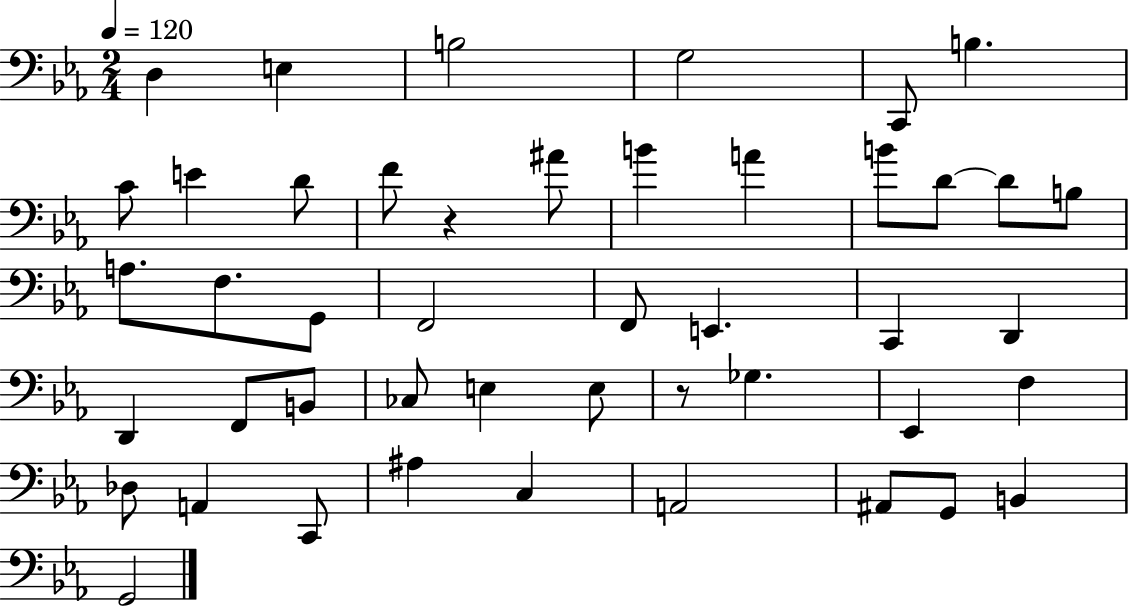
X:1
T:
M:2/4
L:1/8
Q:1/4=120
K:Eb clef=bass
D,2 =E,2 | =B,4 | G,4 | C,, =B,3 |
C =E2 D | F z2 ^A | =B2 =A2 | =B D- D =B, |
=A,3/2 F,3/2 G,, | F,,4 | F,, =E,,3 | C,,2 D,,2 |
D,,2 F,, =B,, | _C, =E,2 =E, | z _G,3 | E,,2 F,2 |
_D, =A,,2 C,, | ^A,2 C,2 | =A,,4 | ^A,, G,, =B,,2 |
G,,4 |]